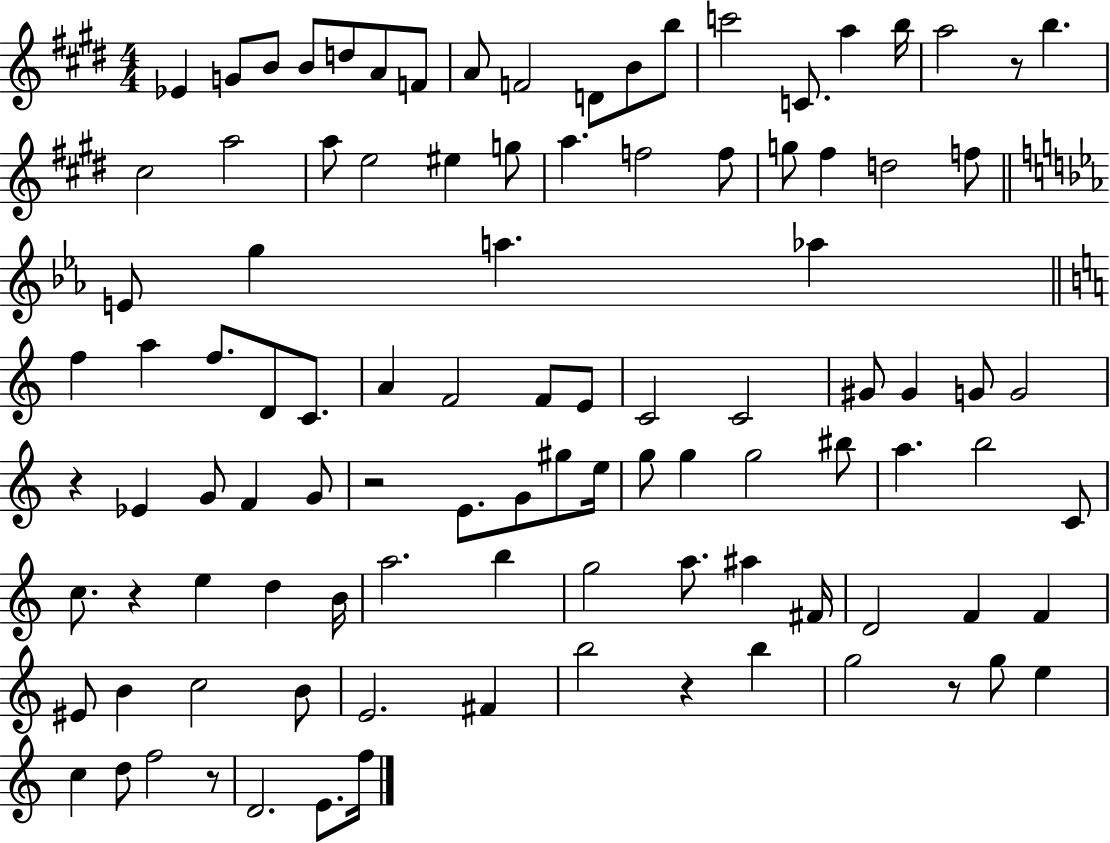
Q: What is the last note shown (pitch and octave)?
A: F5